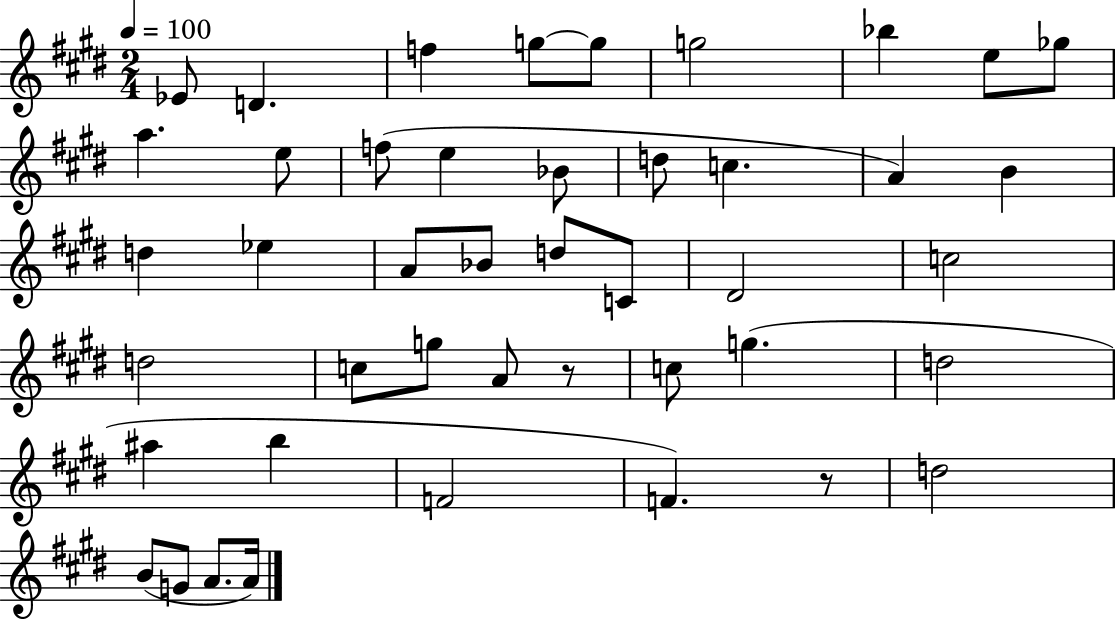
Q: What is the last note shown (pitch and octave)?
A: A4